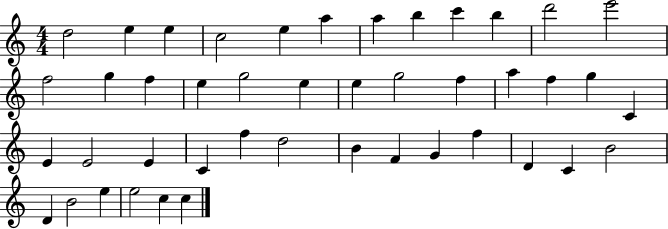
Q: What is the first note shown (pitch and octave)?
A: D5